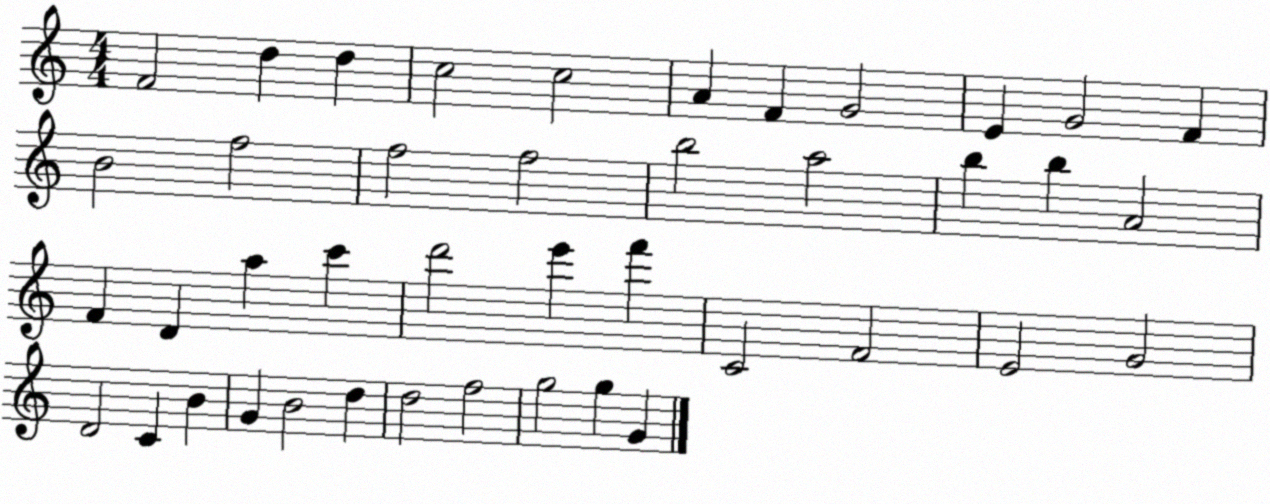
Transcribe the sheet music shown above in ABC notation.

X:1
T:
M:4/4
L:1/8
K:C
F4 d2 d2 | c4 c4 | A2 F2 G4 | E2 G4 F2 |
B4 f4 | f4 f4 | b4 a4 | b2 b2 A4 |
F2 D2 a2 c'2 | d'4 e'2 f'2 | C4 F4 | E4 G4 |
D4 C2 B2 | G2 B4 d2 | d4 f4 | g4 g2 G2 |]